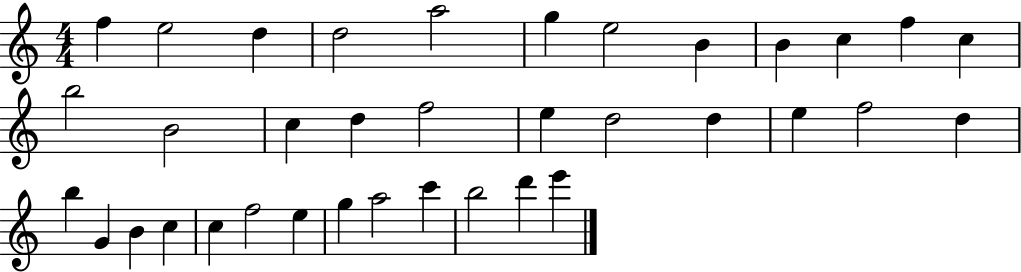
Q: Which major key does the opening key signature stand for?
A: C major